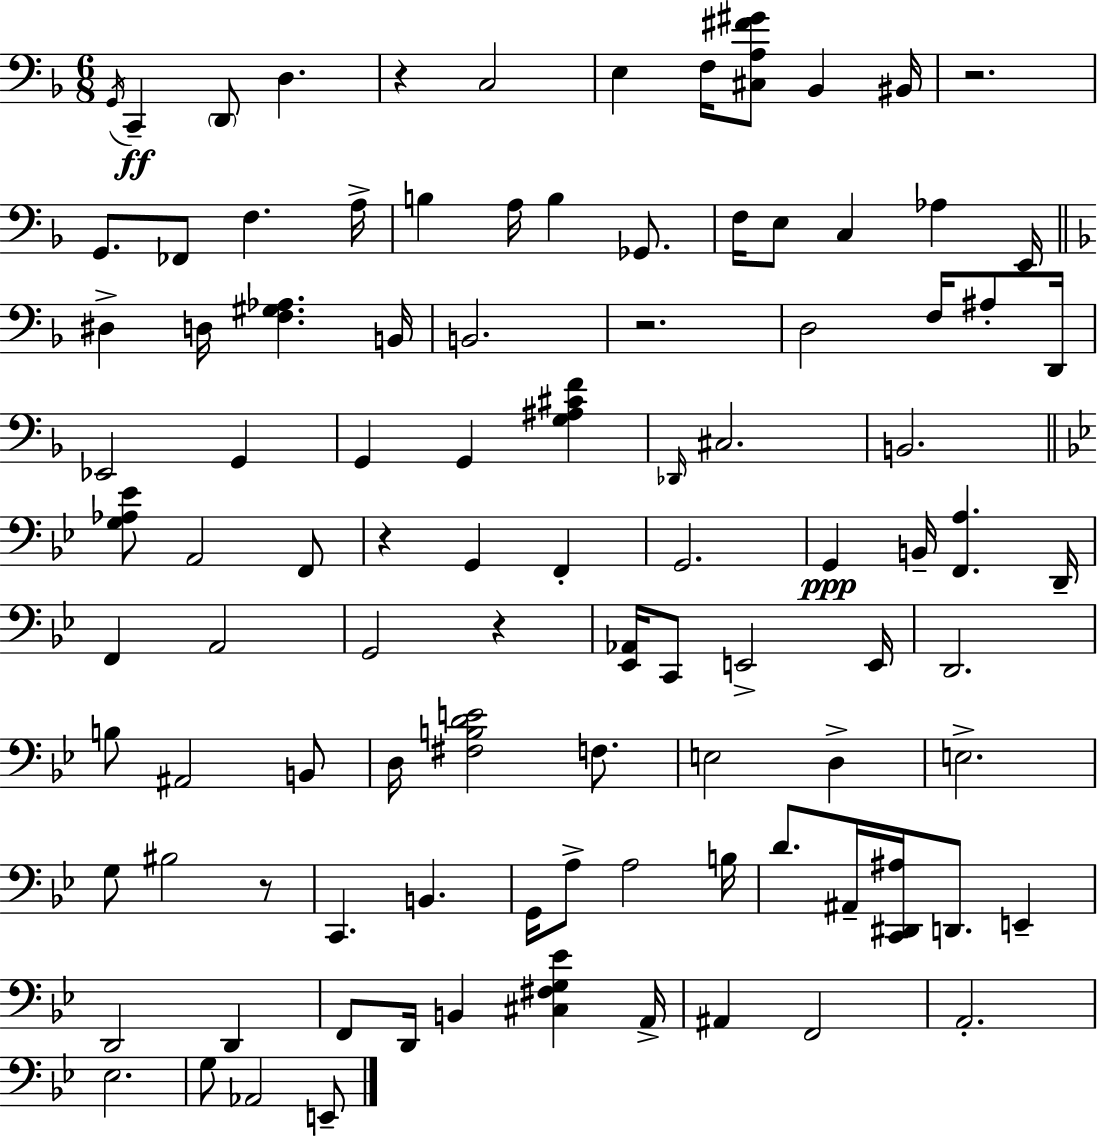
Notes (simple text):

{G2/s} C2/q D2/e D3/q. R/q C3/h E3/q F3/s [C#3,A3,F#4,G#4]/e Bb2/q B#2/s R/h. G2/e. Fb2/e F3/q. A3/s B3/q A3/s B3/q Gb2/e. F3/s E3/e C3/q Ab3/q E2/s D#3/q D3/s [F3,G#3,Ab3]/q. B2/s B2/h. R/h. D3/h F3/s A#3/e D2/s Eb2/h G2/q G2/q G2/q [G3,A#3,C#4,F4]/q {Db2/s} C#3/h. B2/h. [G3,Ab3,Eb4]/e A2/h F2/e R/q G2/q F2/q G2/h. G2/q B2/s [F2,A3]/q. D2/s F2/q A2/h G2/h R/q [Eb2,Ab2]/s C2/e E2/h E2/s D2/h. B3/e A#2/h B2/e D3/s [F#3,B3,D4,E4]/h F3/e. E3/h D3/q E3/h. G3/e B#3/h R/e C2/q. B2/q. G2/s A3/e A3/h B3/s D4/e. A#2/s [C2,D#2,A#3]/s D2/e. E2/q D2/h D2/q F2/e D2/s B2/q [C#3,F#3,G3,Eb4]/q A2/s A#2/q F2/h A2/h. Eb3/h. G3/e Ab2/h E2/e